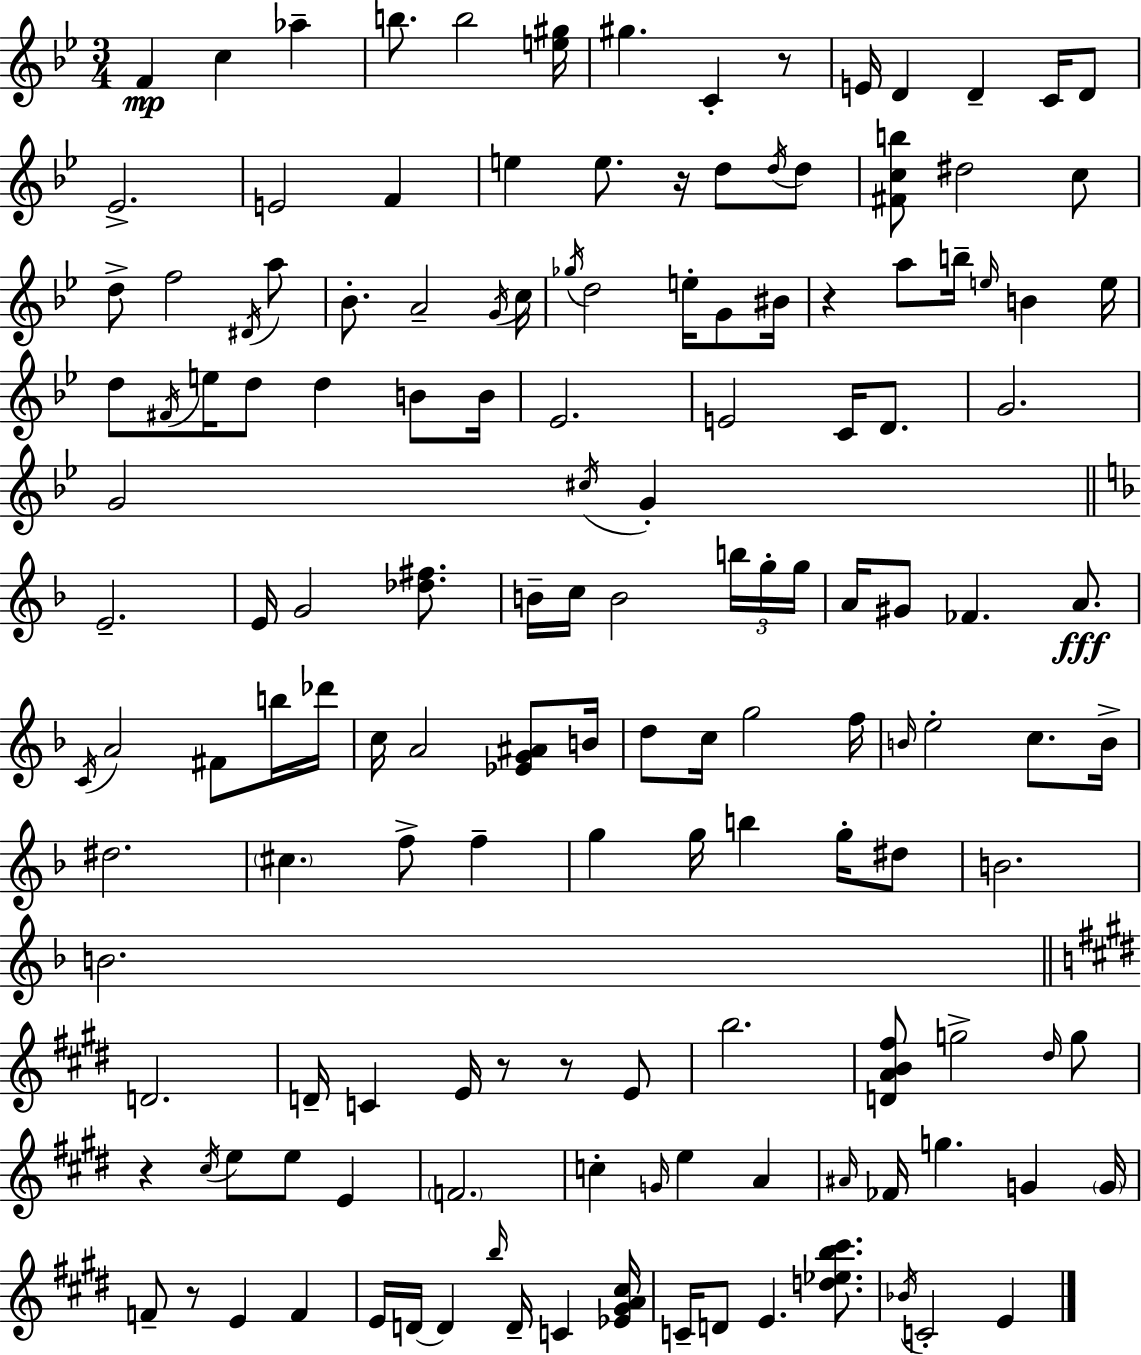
X:1
T:
M:3/4
L:1/8
K:Gm
!mp!F2 c2 !tenuto!_a2 | =b3/2 =b4 [=e^g]/2 | ^g3 .C2 z | =E/2 D2 !tenuto!D2 C/2 D |
!accent!E6 | =E4 F2 | =e2 =e3/2 z/2 d {/d/2} d | [^Fc=b] ^d4 c |
!accent!d f4 {/^D/2} a | .B3/2 !tenuto!A4 {/G/2} c/2 | {/_g/2} d4 .=e/2 =G ^B/2 | z2 a !tenuto!=b/2 {=e/2} =B2 =e/2 |
d {/^F/2} =e/2 d d2 =B =B/2 | E6 | =E4 C/2 D3/2 | G6 |
G4 {/^c/2} .G2 ||
K:F
!tenuto!E6 | E/2 G4 [_d^f]3/2 | !tenuto!=B/2 c/2 =B4 (3=b/2 .g/2 g/2 | A/2 ^G _F3 !fff!A3/2 |
{/C/2} A4 ^F =b/2 _d'/2 | c/2 A4 [_EG^A] =B/2 | d c/2 g4 f/2 | {=B/2} .e4 c3/2 !accent!=B/2 |
^d6 | ^c3 !accent!f !tenuto!f2 | g2 g/2 =b2 .g/2 ^d | =B6 |
=B6 ||
K:E
=D6 | !tenuto!=D/2 =C2 E/2 z z E | b6 | [=DABf] !accent!=g4 {^d/2} =g |
z2 {/c/2} e e E2 | =F6 | .=c2 {=G/2} e2 A2 | {^A/2} _F/2 =g3 =G2 =G/2 |
!tenuto!=F z E2 =F2 | E/2 =D/2- =D2 {b/2} !tenuto!=D/2 =C2 [_EGA^c]/2 | !tenuto!=C/2 =D E3 [=d_eb^c']3/2 | {/_B/2} .=C4 E2 |]